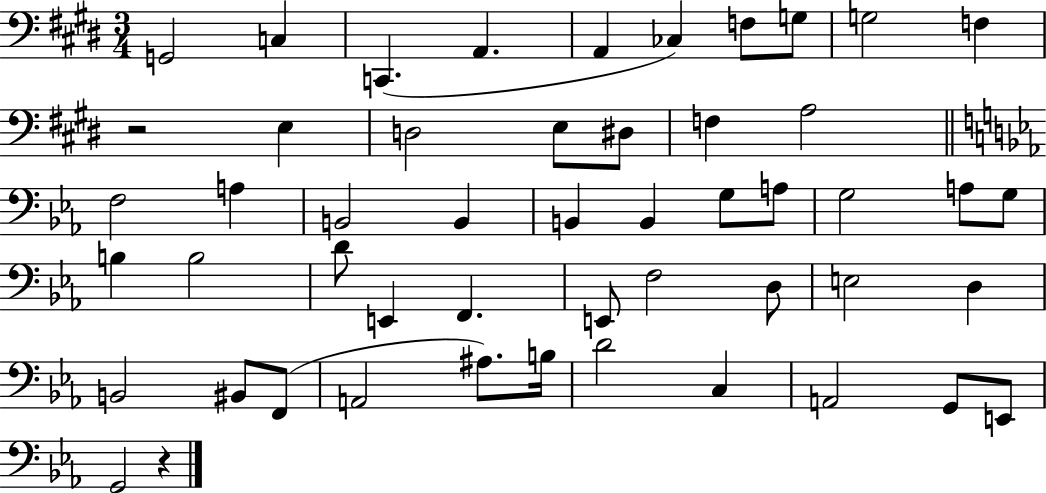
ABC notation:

X:1
T:
M:3/4
L:1/8
K:E clef=bass
=G,,4 =C,2 | (=C,,3 A,,3 | A,,2 _C,2) =F, =G, | =G,4 =F,2 |
z4 E,2 | =D,4 E, ^D, | =F,2 A,4 ||
K:Cm clef=bass
F,4 =A,2 | =B,,4 =B,,2 | =B,,2 =B,,2 G, =A, | G,4 =A, G, |
=B,2 =B,4 | D =E,,2 F,,3 | =E,, F,4 D, | =E,4 D,2 |
=B,,4 ^B,, (F,, | =A,,4 ^A,3/2) =B,/2 | D4 C,2 | =A,,4 G,, =E,, |
G,,4 z2 |]